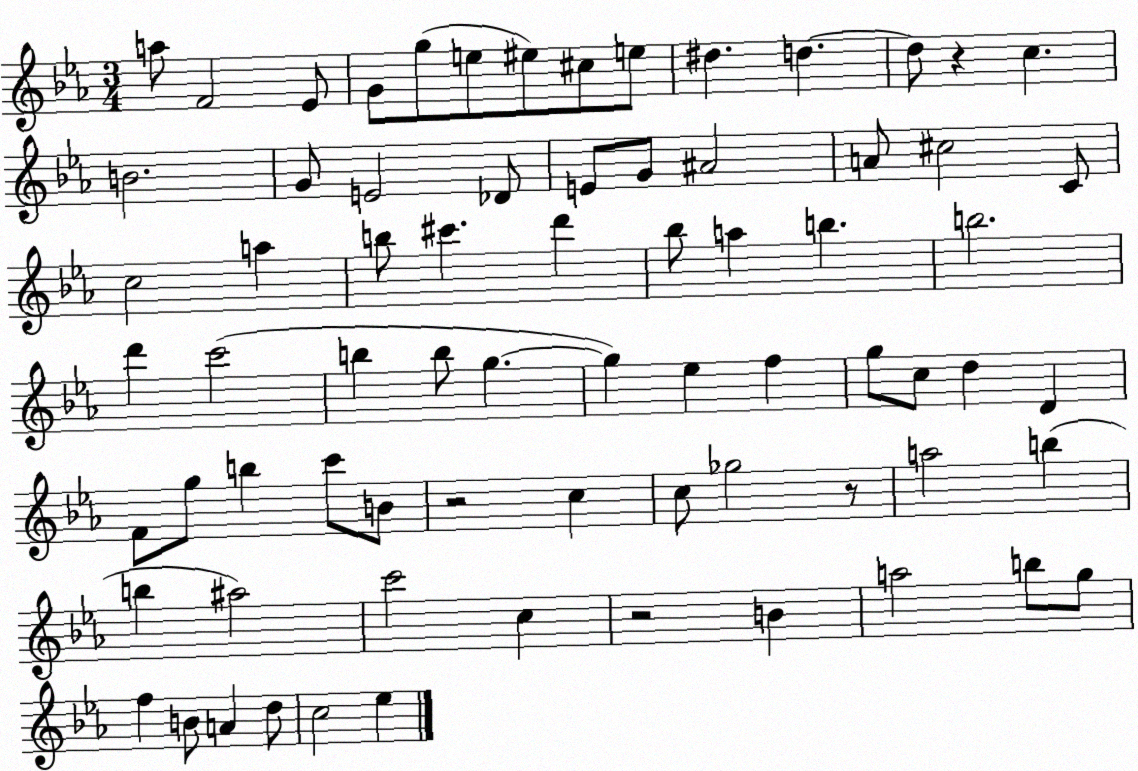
X:1
T:
M:3/4
L:1/8
K:Eb
=a F4 E | G (g =e ^e) ^c =e | ^d3 =d3- | d z2 c3 |
=B6 | G =E4 _D | =E G ^A4 | =A ^c4 =C |
c4 =a2 | =b ^c'3 d'2 | b =a2 =b3 | =b6 |
d'2 (c'4 | =b2 =b g3- | g2) e2 f2 | g c d2 D2 |
F g =b2 c' =B | z4 c2 | c _g4 z | =a4 (=b2 |
=b2 ^a4) | c'4 c2 | z4 =B2 | =a4 =b g |
f2 =B =A2 d | c4 e2 |]